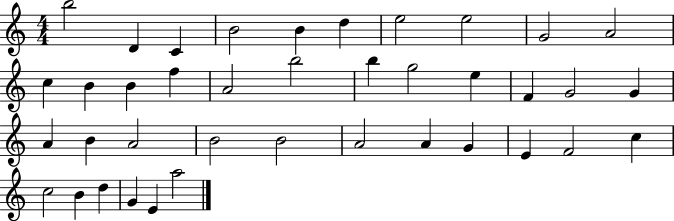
{
  \clef treble
  \numericTimeSignature
  \time 4/4
  \key c \major
  b''2 d'4 c'4 | b'2 b'4 d''4 | e''2 e''2 | g'2 a'2 | \break c''4 b'4 b'4 f''4 | a'2 b''2 | b''4 g''2 e''4 | f'4 g'2 g'4 | \break a'4 b'4 a'2 | b'2 b'2 | a'2 a'4 g'4 | e'4 f'2 c''4 | \break c''2 b'4 d''4 | g'4 e'4 a''2 | \bar "|."
}